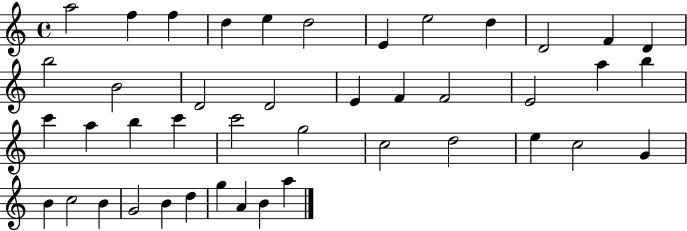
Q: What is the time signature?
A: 4/4